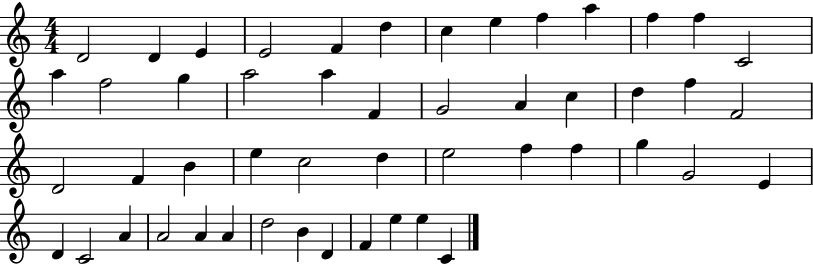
X:1
T:
M:4/4
L:1/8
K:C
D4 D2 E2 | E4 F2 d2 | c2 e2 f2 a2 | f2 f2 C4 |
a2 f4 g2 | a4 a2 F2 | G4 A2 c2 | d2 f2 F4 |
D4 F2 B2 | e2 c4 d2 | e4 f2 f2 | g2 G4 E2 |
D2 C4 A2 | A4 A2 A2 | d4 B2 D2 | F2 e2 e2 C2 |]